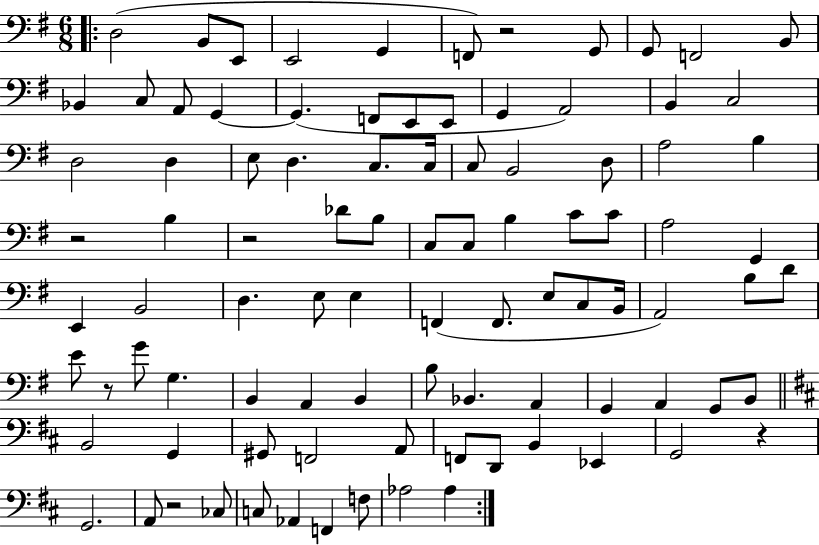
D3/h B2/e E2/e E2/h G2/q F2/e R/h G2/e G2/e F2/h B2/e Bb2/q C3/e A2/e G2/q G2/q. F2/e E2/e E2/e G2/q A2/h B2/q C3/h D3/h D3/q E3/e D3/q. C3/e. C3/s C3/e B2/h D3/e A3/h B3/q R/h B3/q R/h Db4/e B3/e C3/e C3/e B3/q C4/e C4/e A3/h G2/q E2/q B2/h D3/q. E3/e E3/q F2/q F2/e. E3/e C3/e B2/s A2/h B3/e D4/e E4/e R/e G4/e G3/q. B2/q A2/q B2/q B3/e Bb2/q. A2/q G2/q A2/q G2/e B2/e B2/h G2/q G#2/e F2/h A2/e F2/e D2/e B2/q Eb2/q G2/h R/q G2/h. A2/e R/h Cb3/e C3/e Ab2/q F2/q F3/e Ab3/h Ab3/q